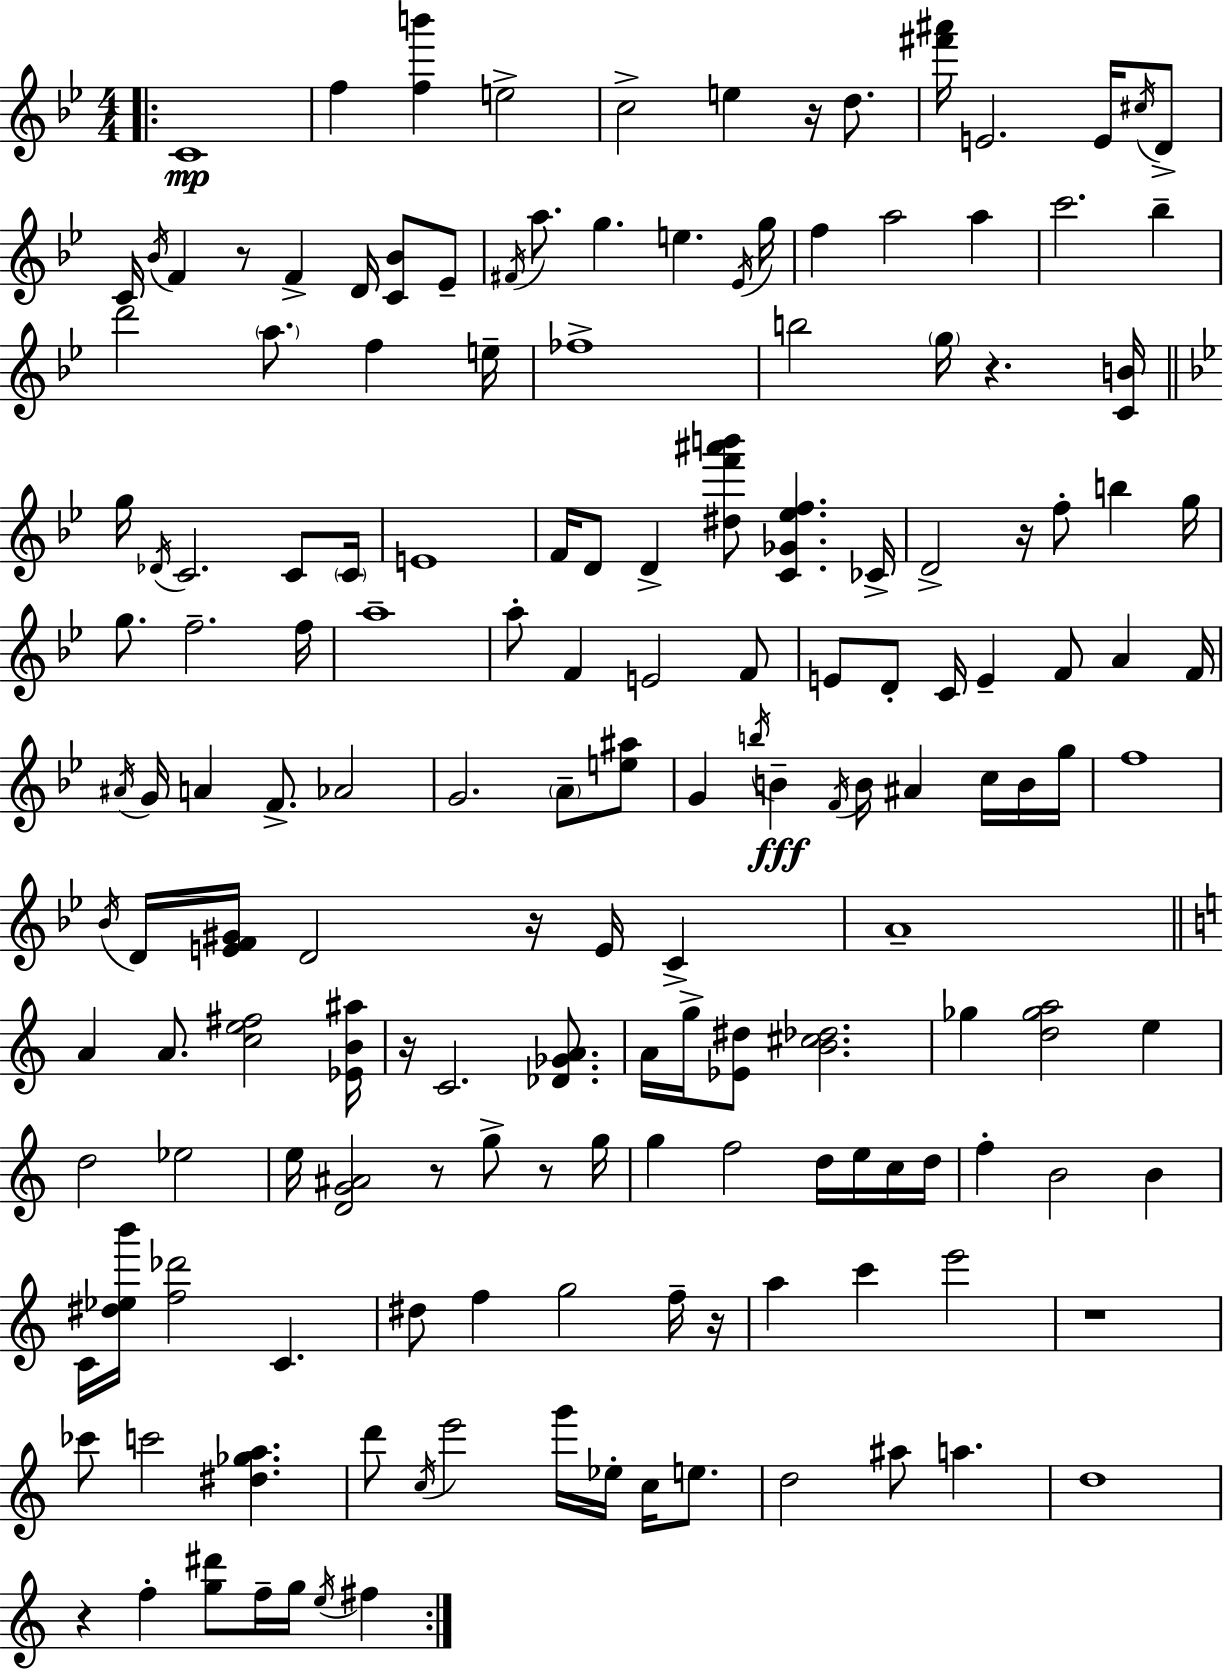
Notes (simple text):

C4/w F5/q [F5,B6]/q E5/h C5/h E5/q R/s D5/e. [F#6,A#6]/s E4/h. E4/s {C#5/s} D4/e C4/s {Bb4/s} F4/q R/e F4/q D4/s [C4,Bb4]/e Eb4/e {F#4/s} A5/e. G5/q. E5/q. {Eb4/s} G5/s F5/q A5/h A5/q C6/h. Bb5/q D6/h A5/e. F5/q E5/s Fb5/w B5/h G5/s R/q. [C4,B4]/s G5/s {Db4/s} C4/h. C4/e C4/s E4/w F4/s D4/e D4/q [D#5,F6,A#6,B6]/e [C4,Gb4,Eb5,F5]/q. Cb4/s D4/h R/s F5/e B5/q G5/s G5/e. F5/h. F5/s A5/w A5/e F4/q E4/h F4/e E4/e D4/e C4/s E4/q F4/e A4/q F4/s {A#4/s} G4/s A4/q F4/e. Ab4/h G4/h. A4/e [E5,A#5]/e G4/q {B5/s} B4/q {F4/s} B4/s A#4/q C5/s B4/s G5/s F5/w {Bb4/s} D4/s [E4,F4,G#4]/s D4/h R/s E4/s C4/q A4/w A4/q A4/e. [C5,E5,F#5]/h [Eb4,B4,A#5]/s R/s C4/h. [Db4,Gb4,A4]/e. A4/s G5/s [Eb4,D#5]/e [B4,C#5,Db5]/h. Gb5/q [D5,Gb5,A5]/h E5/q D5/h Eb5/h E5/s [D4,G4,A#4]/h R/e G5/e R/e G5/s G5/q F5/h D5/s E5/s C5/s D5/s F5/q B4/h B4/q C4/s [D#5,Eb5,B6]/s [F5,Db6]/h C4/q. D#5/e F5/q G5/h F5/s R/s A5/q C6/q E6/h R/w Cb6/e C6/h [D#5,Gb5,A5]/q. D6/e {C5/s} E6/h G6/s Eb5/s C5/s E5/e. D5/h A#5/e A5/q. D5/w R/q F5/q [G5,D#6]/e F5/s G5/s {E5/s} F#5/q